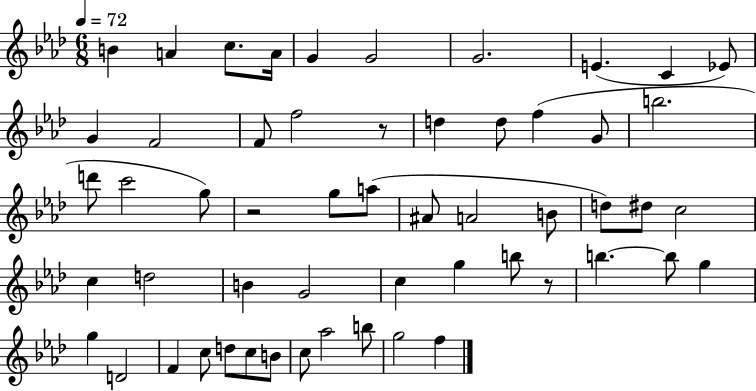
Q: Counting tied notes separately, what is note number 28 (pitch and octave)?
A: D5